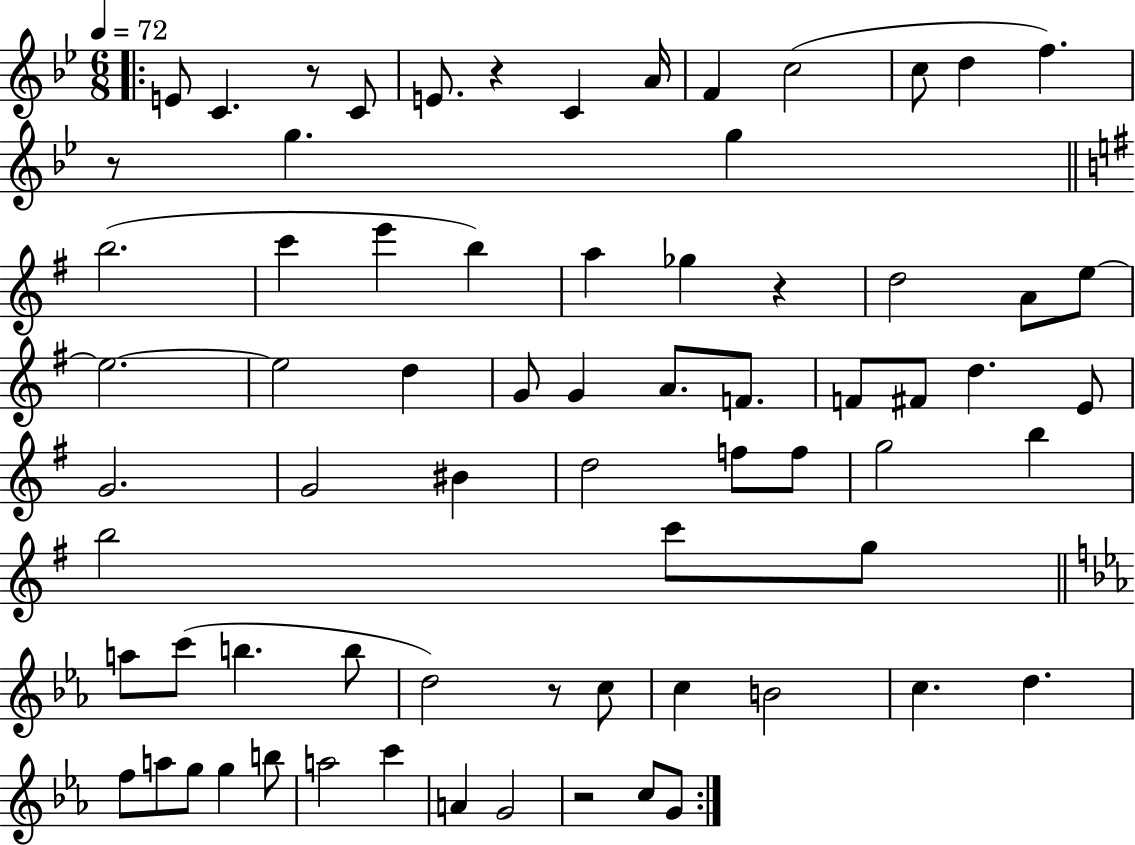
E4/e C4/q. R/e C4/e E4/e. R/q C4/q A4/s F4/q C5/h C5/e D5/q F5/q. R/e G5/q. G5/q B5/h. C6/q E6/q B5/q A5/q Gb5/q R/q D5/h A4/e E5/e E5/h. E5/h D5/q G4/e G4/q A4/e. F4/e. F4/e F#4/e D5/q. E4/e G4/h. G4/h B#4/q D5/h F5/e F5/e G5/h B5/q B5/h C6/e G5/e A5/e C6/e B5/q. B5/e D5/h R/e C5/e C5/q B4/h C5/q. D5/q. F5/e A5/e G5/e G5/q B5/e A5/h C6/q A4/q G4/h R/h C5/e G4/e